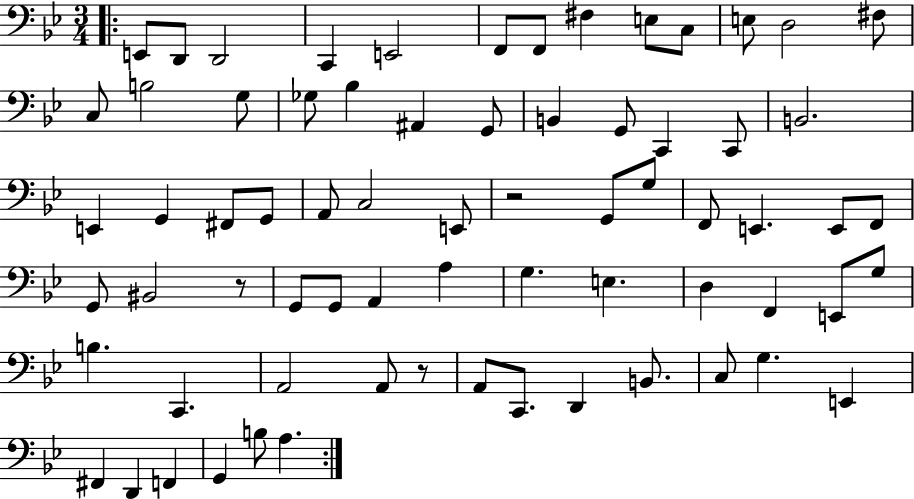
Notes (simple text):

E2/e D2/e D2/h C2/q E2/h F2/e F2/e F#3/q E3/e C3/e E3/e D3/h F#3/e C3/e B3/h G3/e Gb3/e Bb3/q A#2/q G2/e B2/q G2/e C2/q C2/e B2/h. E2/q G2/q F#2/e G2/e A2/e C3/h E2/e R/h G2/e G3/e F2/e E2/q. E2/e F2/e G2/e B#2/h R/e G2/e G2/e A2/q A3/q G3/q. E3/q. D3/q F2/q E2/e G3/e B3/q. C2/q. A2/h A2/e R/e A2/e C2/e. D2/q B2/e. C3/e G3/q. E2/q F#2/q D2/q F2/q G2/q B3/e A3/q.